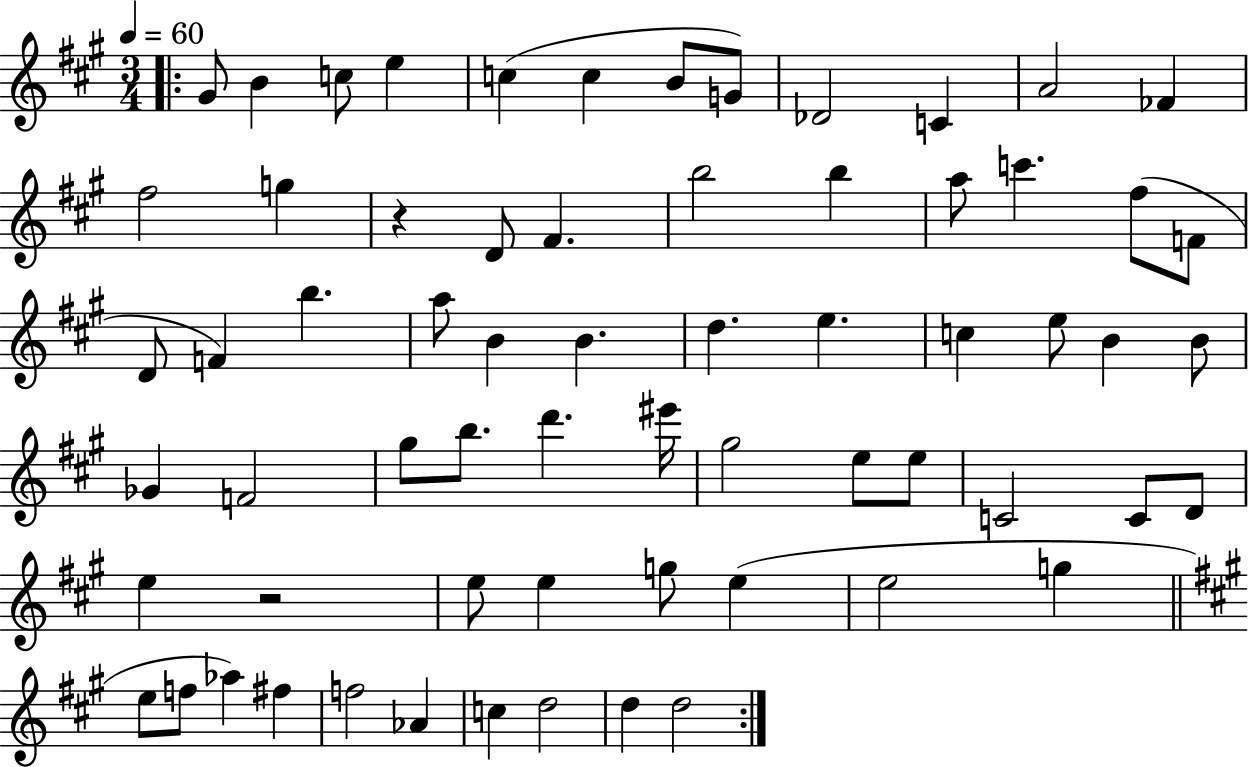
{
  \clef treble
  \numericTimeSignature
  \time 3/4
  \key a \major
  \tempo 4 = 60
  \repeat volta 2 { \bar ".|:" gis'8 b'4 c''8 e''4 | c''4( c''4 b'8 g'8) | des'2 c'4 | a'2 fes'4 | \break fis''2 g''4 | r4 d'8 fis'4. | b''2 b''4 | a''8 c'''4. fis''8( f'8 | \break d'8 f'4) b''4. | a''8 b'4 b'4. | d''4. e''4. | c''4 e''8 b'4 b'8 | \break ges'4 f'2 | gis''8 b''8. d'''4. eis'''16 | gis''2 e''8 e''8 | c'2 c'8 d'8 | \break e''4 r2 | e''8 e''4 g''8 e''4( | e''2 g''4 | \bar "||" \break \key a \major e''8 f''8 aes''4) fis''4 | f''2 aes'4 | c''4 d''2 | d''4 d''2 | \break }
}